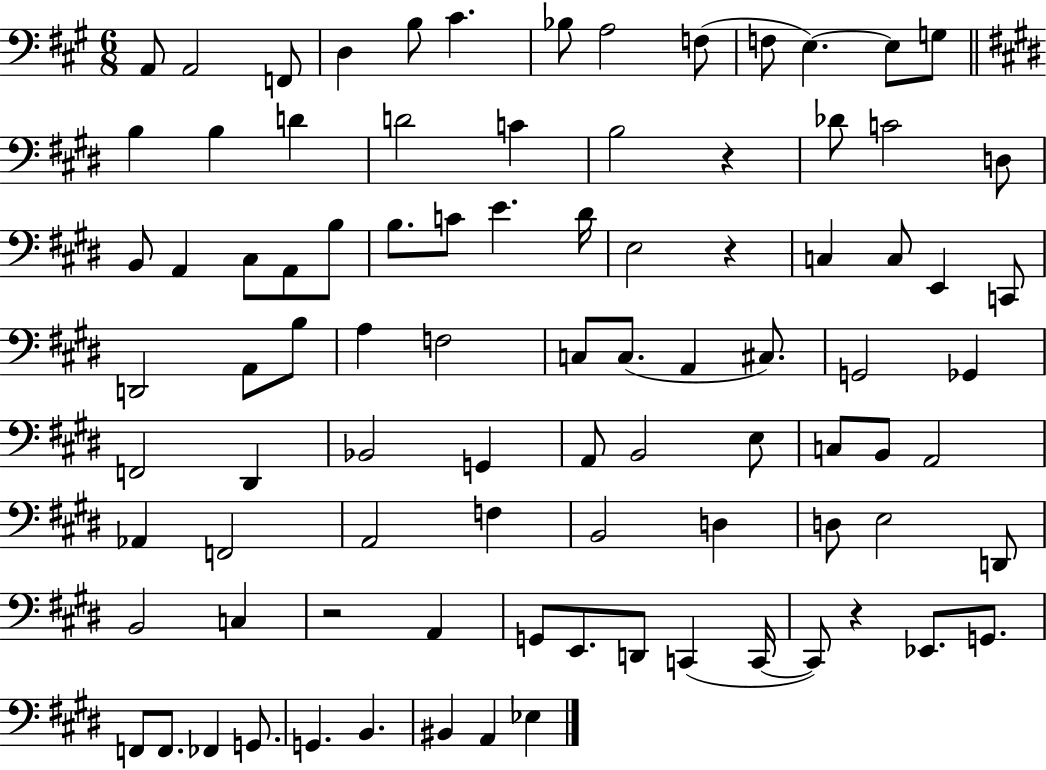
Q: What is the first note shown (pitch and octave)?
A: A2